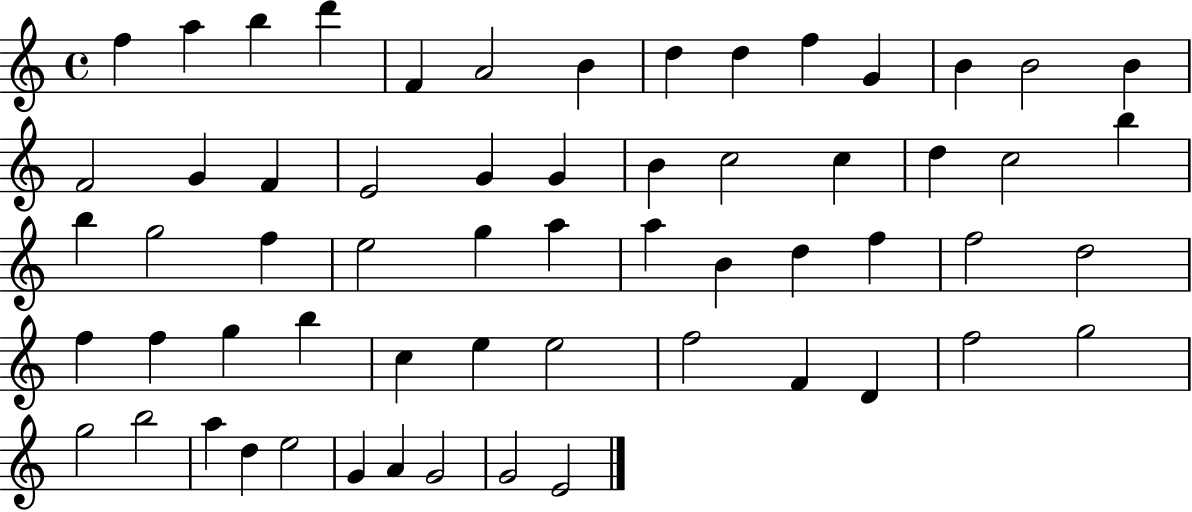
{
  \clef treble
  \time 4/4
  \defaultTimeSignature
  \key c \major
  f''4 a''4 b''4 d'''4 | f'4 a'2 b'4 | d''4 d''4 f''4 g'4 | b'4 b'2 b'4 | \break f'2 g'4 f'4 | e'2 g'4 g'4 | b'4 c''2 c''4 | d''4 c''2 b''4 | \break b''4 g''2 f''4 | e''2 g''4 a''4 | a''4 b'4 d''4 f''4 | f''2 d''2 | \break f''4 f''4 g''4 b''4 | c''4 e''4 e''2 | f''2 f'4 d'4 | f''2 g''2 | \break g''2 b''2 | a''4 d''4 e''2 | g'4 a'4 g'2 | g'2 e'2 | \break \bar "|."
}